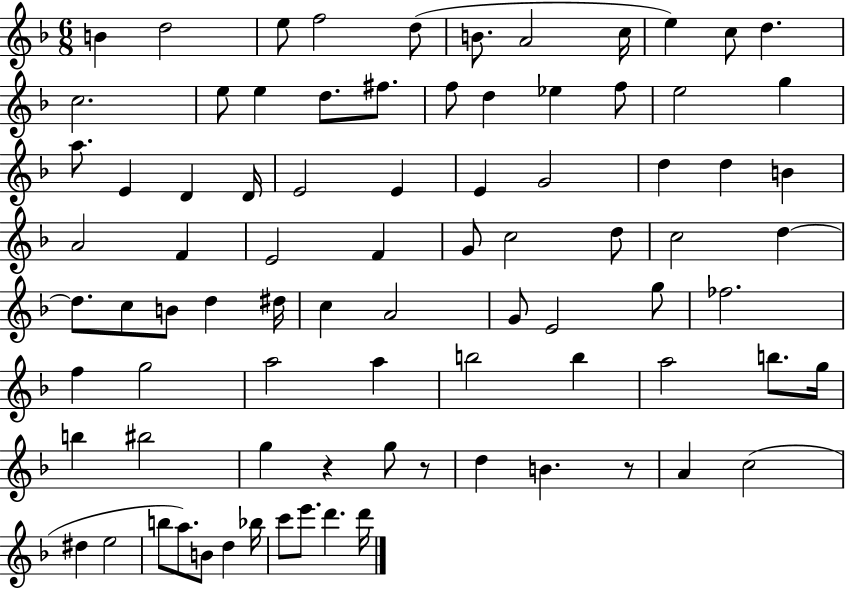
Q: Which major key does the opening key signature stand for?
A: F major